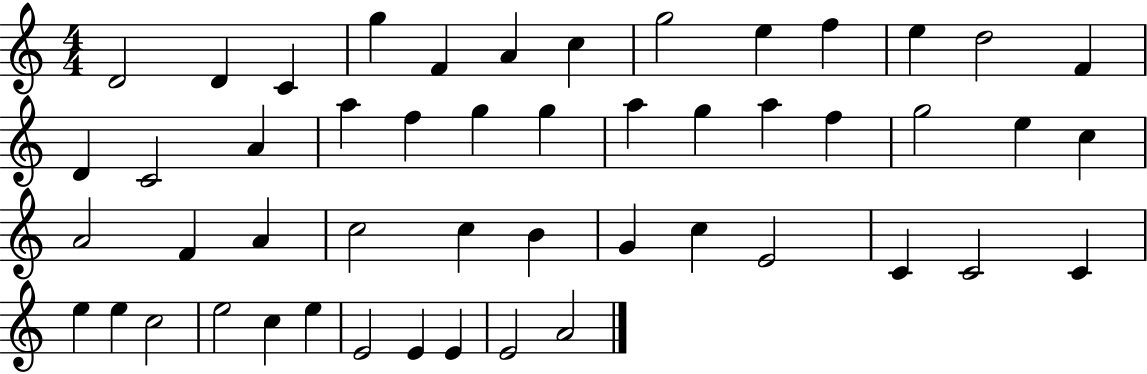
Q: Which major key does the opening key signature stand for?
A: C major